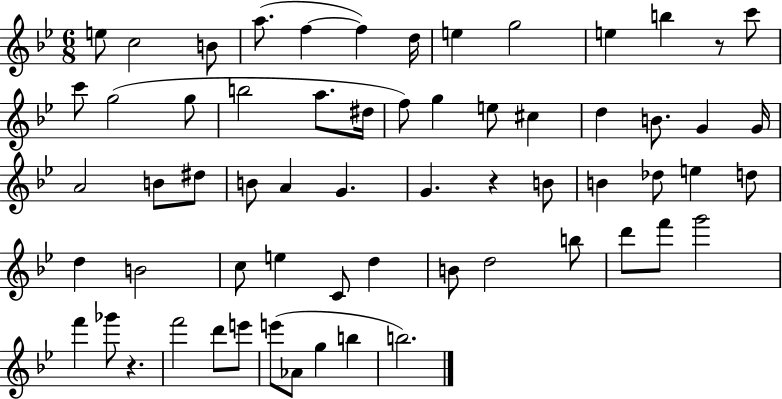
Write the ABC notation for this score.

X:1
T:
M:6/8
L:1/8
K:Bb
=e c4 =B | (a3/2 f2- f2) d/2 | =e2 g4 | =e2 =b2 z c' |
c' (g4 g | =b4 a3/2 ^d/2 | f) g2 =e ^c2 | d2 =B3/2 G2 G/2 |
A4 =B ^d | =B A2 G3 | G3 z2 =B | =B2 _d =e2 =d |
d2 =B4 | c =e2 C d2 | =B d4 =b | d' f' g'4 |
f'2 _g' z3 | f'4 d' =e' | (=e' _A g2 =b2 | =b6) |]